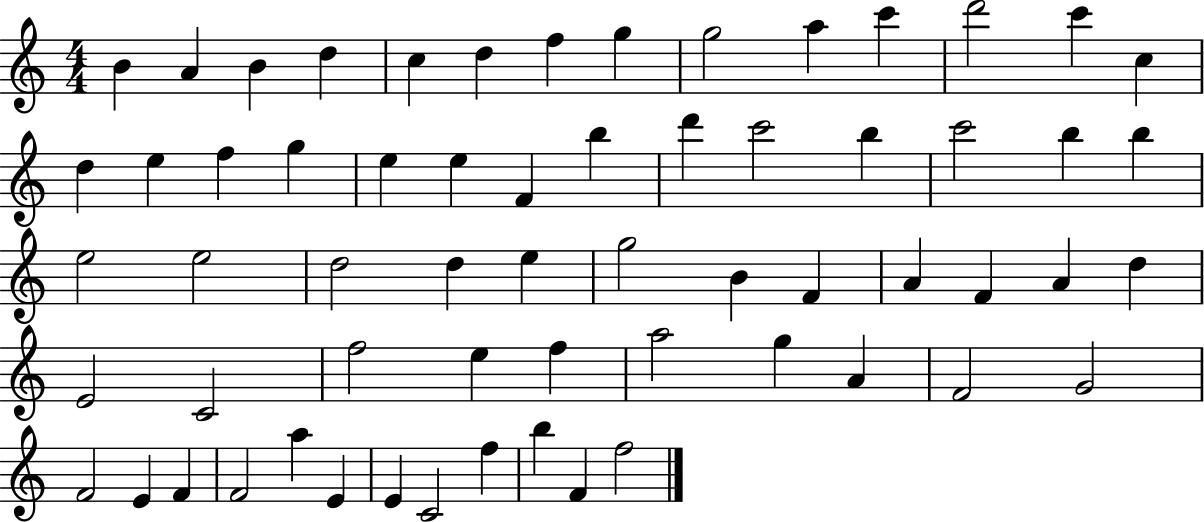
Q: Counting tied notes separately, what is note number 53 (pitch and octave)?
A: F4